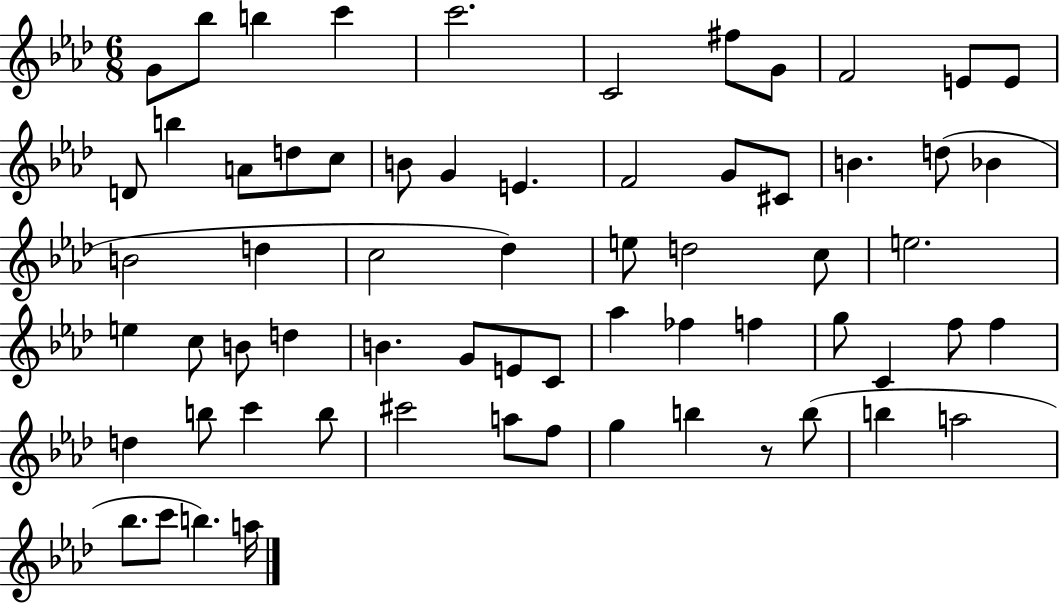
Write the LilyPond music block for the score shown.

{
  \clef treble
  \numericTimeSignature
  \time 6/8
  \key aes \major
  g'8 bes''8 b''4 c'''4 | c'''2. | c'2 fis''8 g'8 | f'2 e'8 e'8 | \break d'8 b''4 a'8 d''8 c''8 | b'8 g'4 e'4. | f'2 g'8 cis'8 | b'4. d''8( bes'4 | \break b'2 d''4 | c''2 des''4) | e''8 d''2 c''8 | e''2. | \break e''4 c''8 b'8 d''4 | b'4. g'8 e'8 c'8 | aes''4 fes''4 f''4 | g''8 c'4 f''8 f''4 | \break d''4 b''8 c'''4 b''8 | cis'''2 a''8 f''8 | g''4 b''4 r8 b''8( | b''4 a''2 | \break bes''8. c'''8 b''4.) a''16 | \bar "|."
}